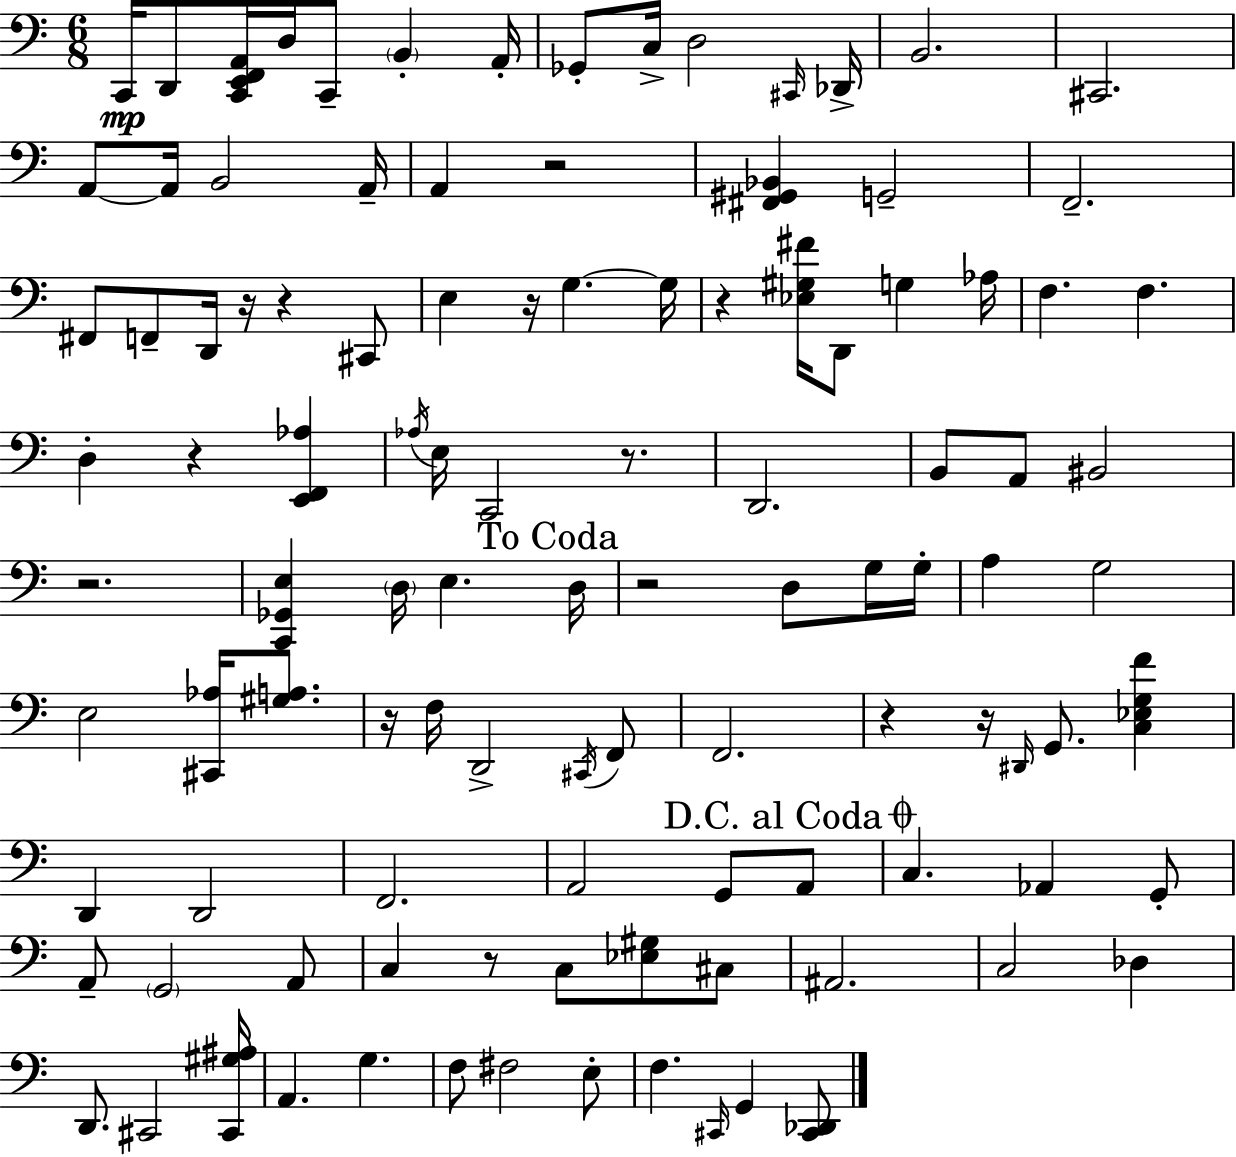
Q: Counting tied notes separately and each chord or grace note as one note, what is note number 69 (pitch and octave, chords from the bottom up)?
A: G2